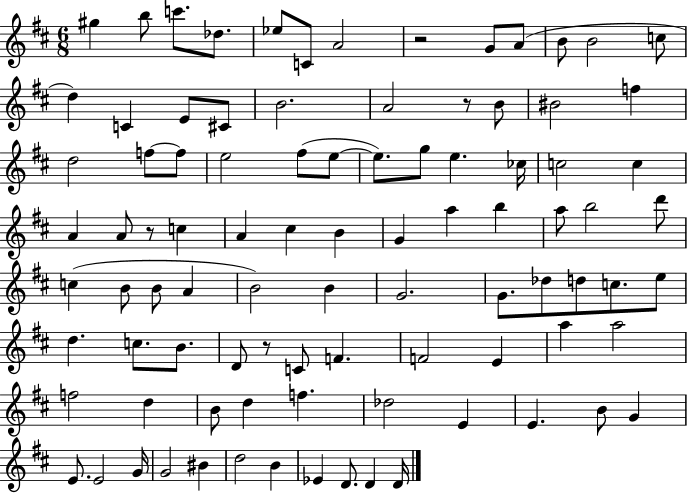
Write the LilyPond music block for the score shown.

{
  \clef treble
  \numericTimeSignature
  \time 6/8
  \key d \major
  gis''4 b''8 c'''8. des''8. | ees''8 c'8 a'2 | r2 g'8 a'8( | b'8 b'2 c''8 | \break d''4) c'4 e'8 cis'8 | b'2. | a'2 r8 b'8 | bis'2 f''4 | \break d''2 f''8~ f''8 | e''2 fis''8( e''8~ | e''8.) g''8 e''4. ces''16 | c''2 c''4 | \break a'4 a'8 r8 c''4 | a'4 cis''4 b'4 | g'4 a''4 b''4 | a''8 b''2 d'''8 | \break c''4( b'8 b'8 a'4 | b'2) b'4 | g'2. | g'8. des''8 d''8 c''8. e''8 | \break d''4. c''8. b'8. | d'8 r8 c'8 f'4. | f'2 e'4 | a''4 a''2 | \break f''2 d''4 | b'8 d''4 f''4. | des''2 e'4 | e'4. b'8 g'4 | \break e'8. e'2 g'16 | g'2 bis'4 | d''2 b'4 | ees'4 d'8. d'4 d'16 | \break \bar "|."
}